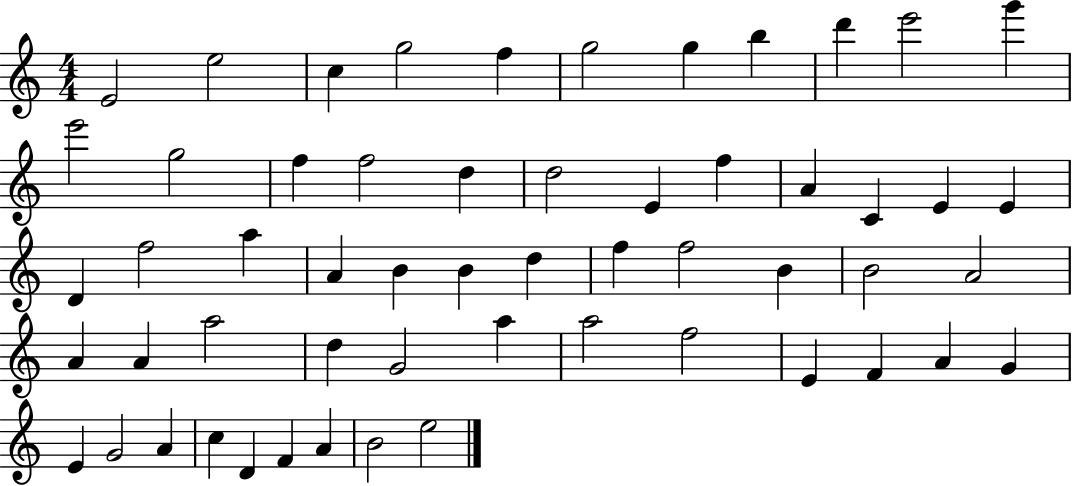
X:1
T:
M:4/4
L:1/8
K:C
E4 e4 | c2 g4 f2 | g4 g2 b2 | d'2 e'4 g'2 |
e'4 g4 | f2 f4 d2 | d4 E2 f2 | A2 C2 E2 E2 |
D2 f4 a2 | A2 B2 B2 d2 | f2 f4 B2 | B4 A4 |
A2 A2 a4 | d2 G4 a2 | a4 f4 | E2 F2 A2 G2 |
E2 G4 A2 | c2 D2 F2 A2 | B4 e4 |]